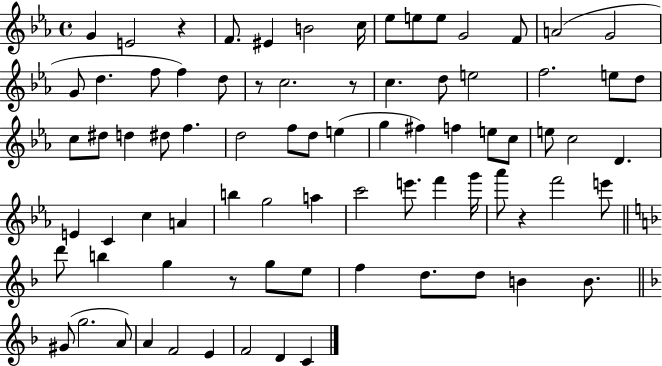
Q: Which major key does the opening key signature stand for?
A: Eb major